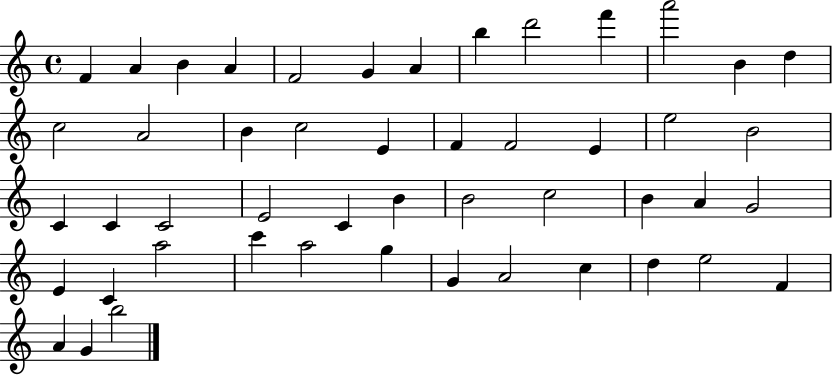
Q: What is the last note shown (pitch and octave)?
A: B5